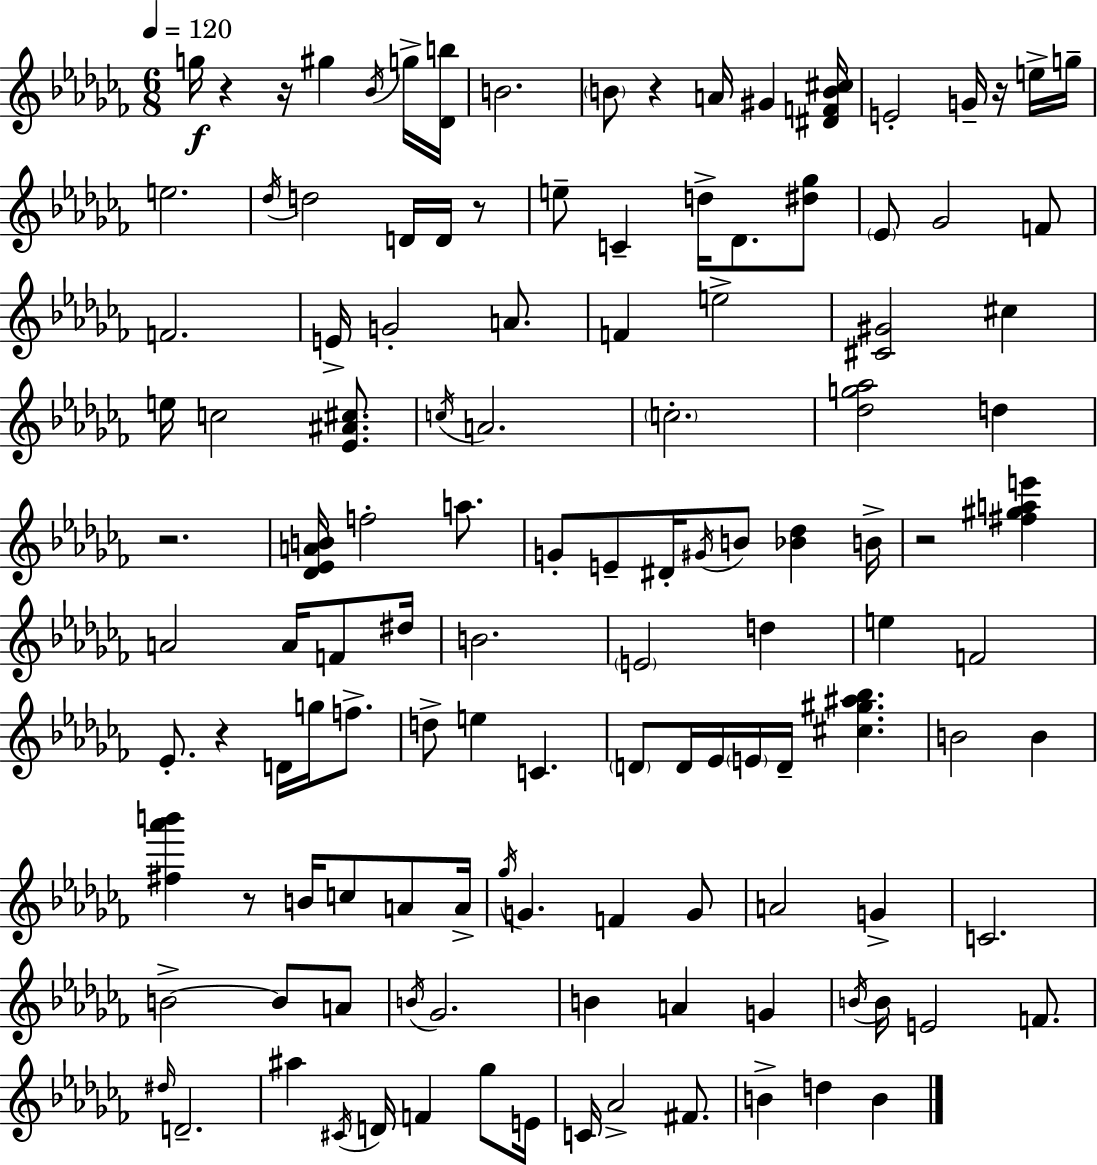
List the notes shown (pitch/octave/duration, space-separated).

G5/s R/q R/s G#5/q {Bb4/s} G5/s [Db4,B5]/s B4/h. B4/e R/q A4/s G#4/q [D#4,F4,B4,C#5]/s E4/h G4/s R/s E5/s G5/s E5/h. {Db5/s} D5/h D4/s D4/s R/e E5/e C4/q D5/s Db4/e. [D#5,Gb5]/e Eb4/e Gb4/h F4/e F4/h. E4/s G4/h A4/e. F4/q E5/h [C#4,G#4]/h C#5/q E5/s C5/h [Eb4,A#4,C#5]/e. {C5/s} A4/h. C5/h. [Db5,G5,Ab5]/h D5/q R/h. [Db4,Eb4,A4,B4]/s F5/h A5/e. G4/e E4/e D#4/s {G#4/s} B4/e [Bb4,Db5]/q B4/s R/h [F#5,G#5,A5,E6]/q A4/h A4/s F4/e D#5/s B4/h. E4/h D5/q E5/q F4/h Eb4/e. R/q D4/s G5/s F5/e. D5/e E5/q C4/q. D4/e D4/s Eb4/s E4/s D4/s [C#5,G#5,A#5,Bb5]/q. B4/h B4/q [F#5,Ab6,B6]/q R/e B4/s C5/e A4/e A4/s {Gb5/s} G4/q. F4/q G4/e A4/h G4/q C4/h. B4/h B4/e A4/e {B4/s} Gb4/h. B4/q A4/q G4/q {B4/s} B4/s E4/h F4/e. {D#5/s} D4/h. A#5/q {C#4/s} D4/s F4/q Gb5/e E4/s C4/s Ab4/h F#4/e. B4/q D5/q B4/q